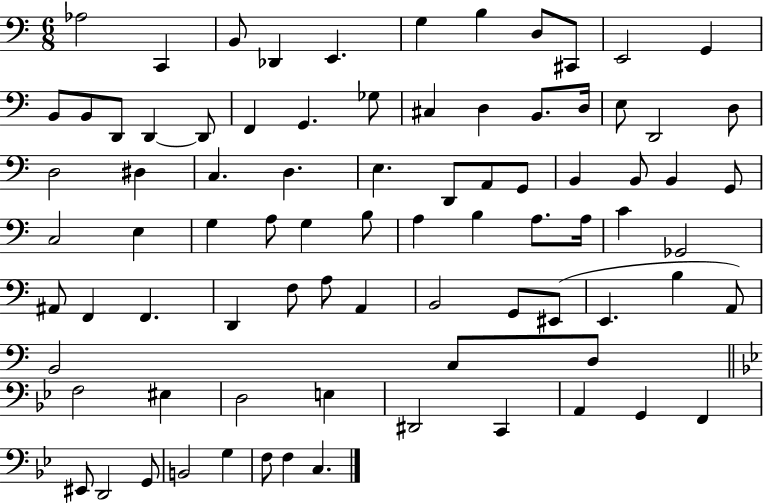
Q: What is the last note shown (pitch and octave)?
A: C3